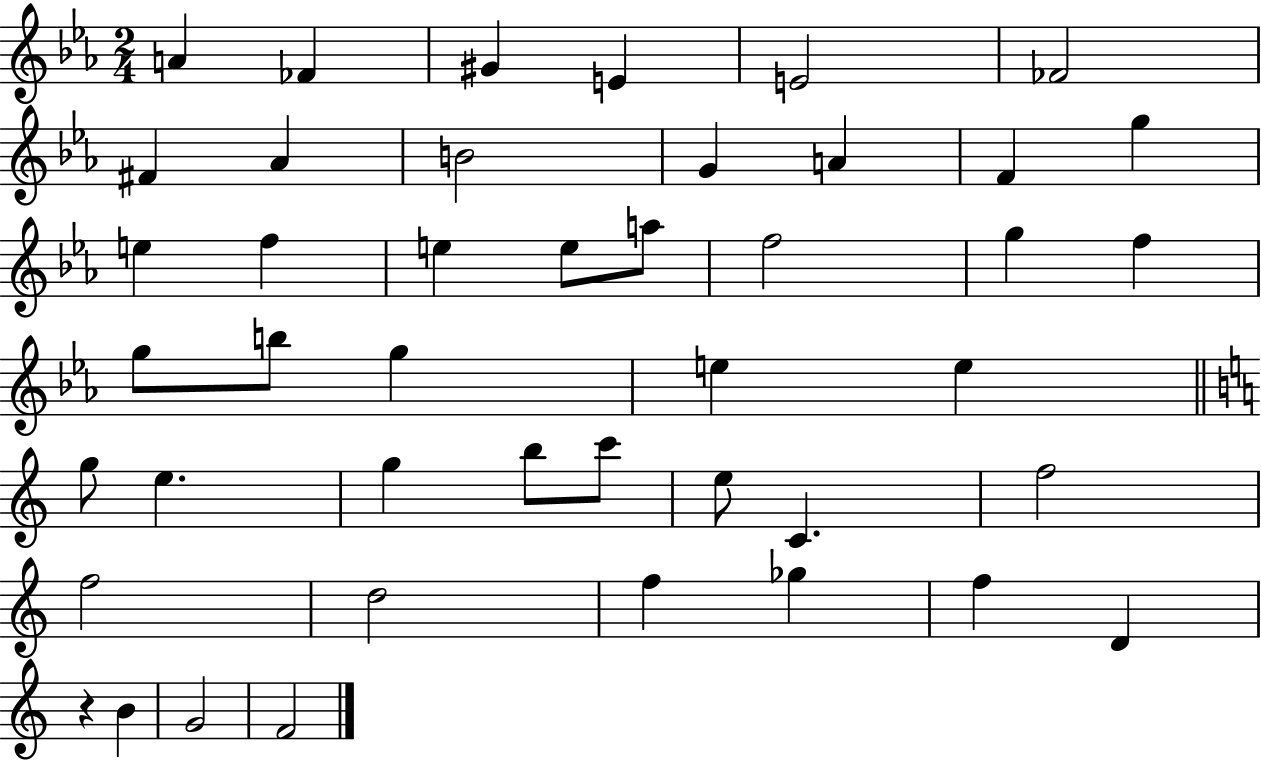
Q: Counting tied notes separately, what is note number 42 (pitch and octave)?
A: G4